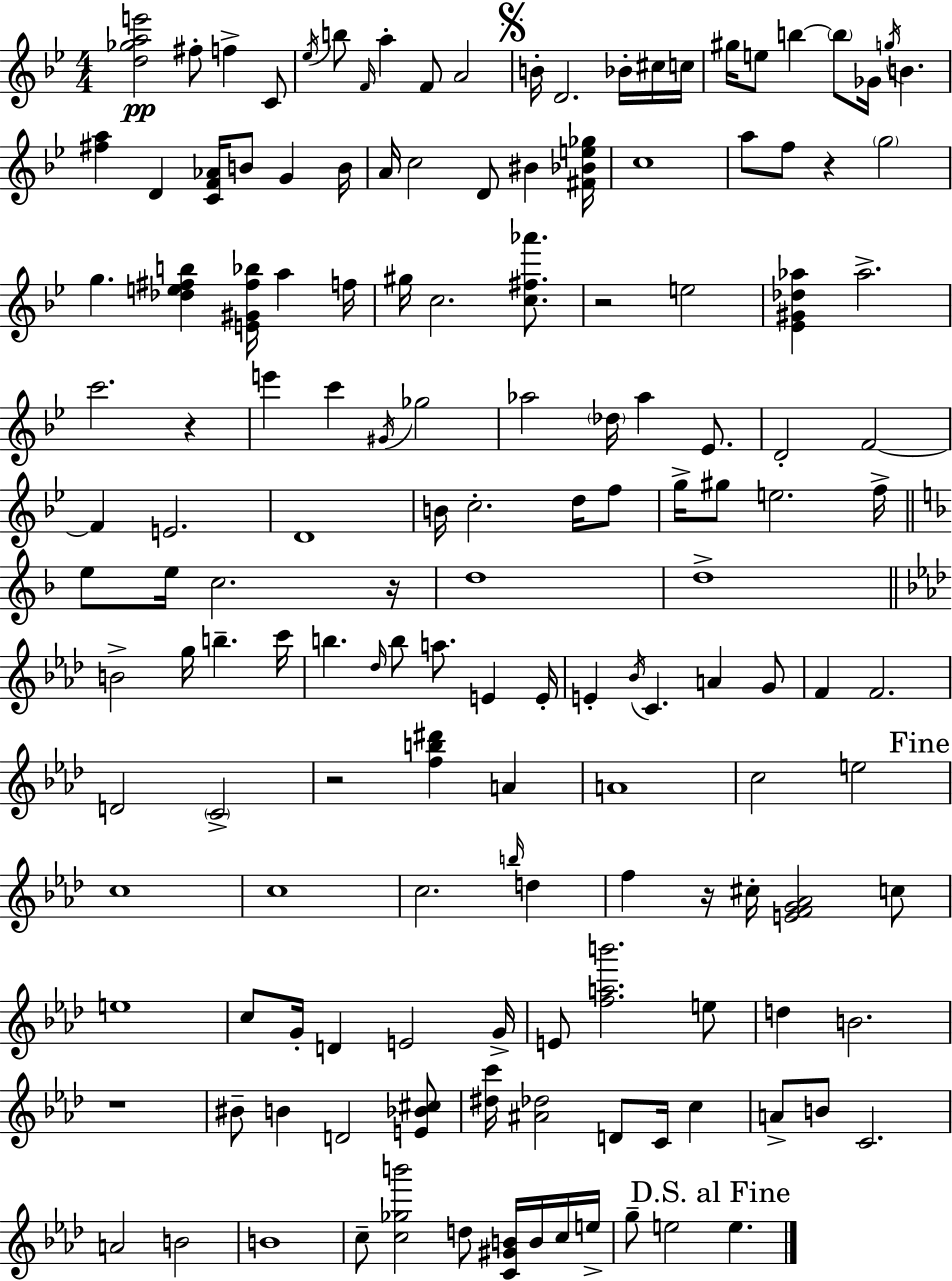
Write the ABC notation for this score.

X:1
T:
M:4/4
L:1/8
K:Bb
!pp![d_ga=e']4 .^f !accent!=f2 C | {/e/2} =b {F/2} .a2 F A4 !segno!| .=B/2 D6 ._B/2 ^c/2 =c/2 | ^g/2 =e =b2- =b _G/2 {/=g/2} =B3 |
[^fa]2 D2 [C=F_A]/2 =B G2 =B/2 | A/2 c4 D ^B2 [^F_B=e_g]/2 | c8 | a f z2 g4 |
g3 [_d=e^f=b]2 [=E^G^f_b]/2 a2 =f/2 | ^g/2 c6 [c^f_a']3/2 | z4 =e4 | [E^G_d_a]2 !accent!_a6 |
c'6 z2 | =e'2 c'2 {/^G/2} _g4 | _a4 _d/2 _a2 E3/2 | .D4 F4- |
F2 =E6 | D8 | =B/2 .c6 d/2 f | !accent!g/2 ^g =e6 !accent!f/2 ||
K:Dm
e e/2 c6 z/2 | d8 | !accent!d8 ||
K:Ab
!accent!=B4 g/2 !tenuto!=b3 c'/2 | =b3 {d/2} =b =a3/2 =E2 .=E/2 | .=E2 {/B/2} C3 =A2 G | F2 F6 |
=D4 !accent!C4 | z4 [f=b^d']2 =A2 | =A8 | c4 =e4 "^Fine"|
c8 | c8 | c6 {=b/2} =d2 | f2 z/2 .^c/2 [=EFGA]4 =c |
=e8 | c .G/2 =D2 =E4 !accent!G/2 | =E [f=a=b']6 =e | =d2 =B6 |
z8 | !tenuto!^B =B2 =D4 [=E_B^c] | [^dc']/2 [^A_d]4 =D C/2 c2 | !accent!=A =B C6 |
=A4 =B4 | =B8 | !tenuto!c [c_g=b']4 =d [C^G=B]/2 =B/2 c/2 !accent!=e/2 | !tenuto!g =e4 =e3 "^D.S. al Fine"|]